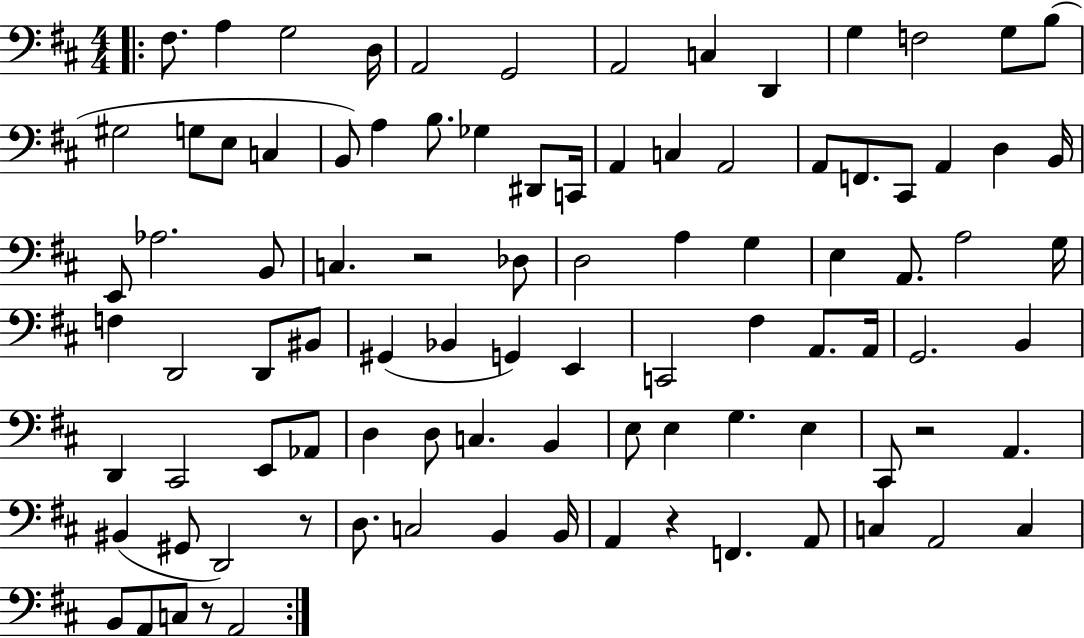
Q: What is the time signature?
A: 4/4